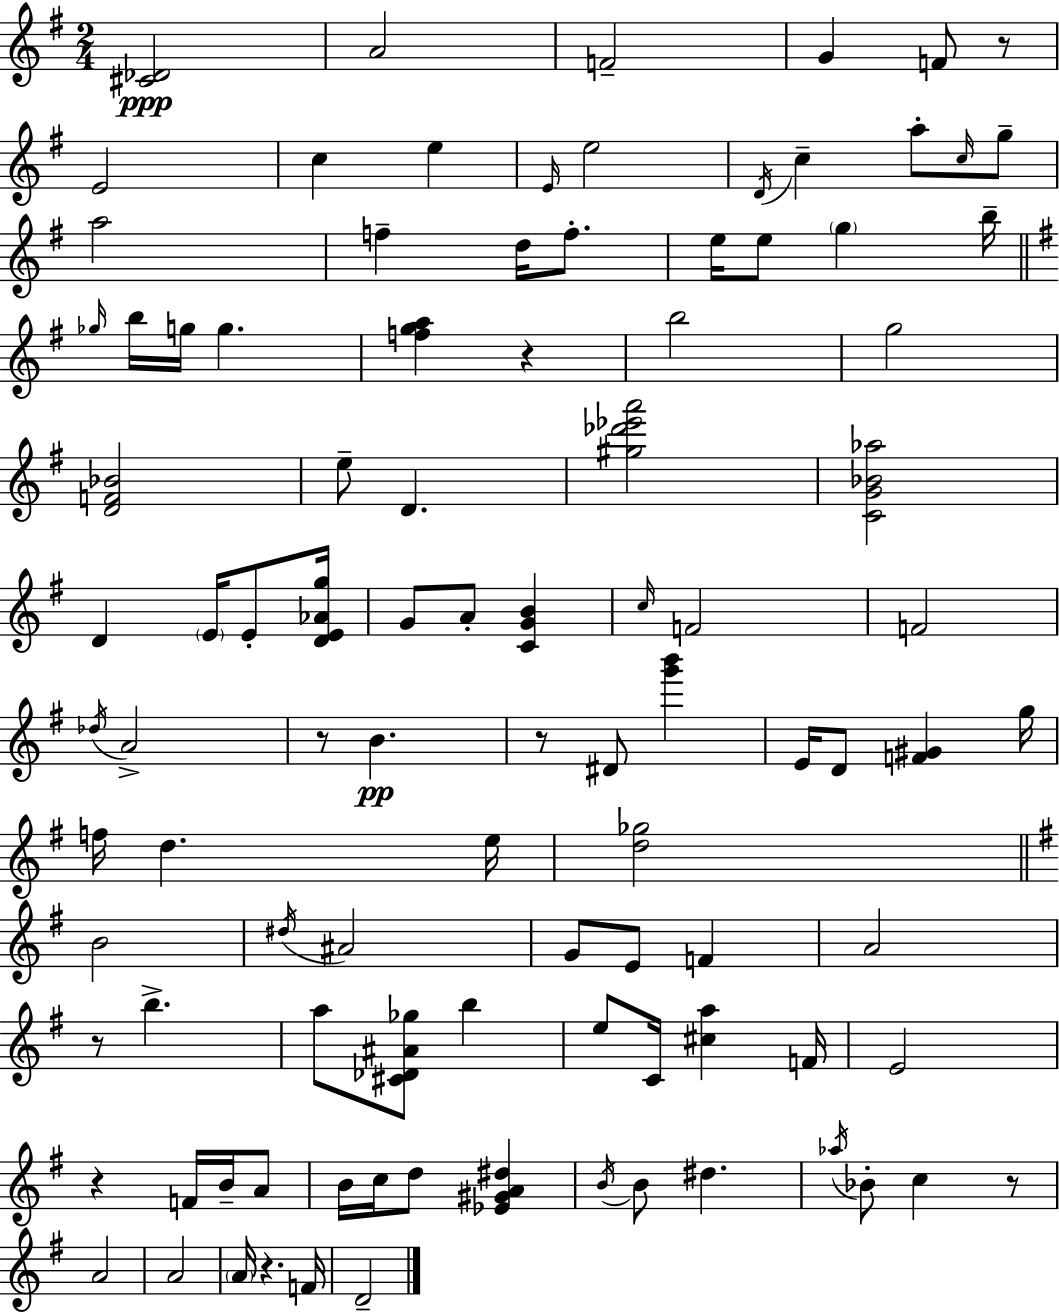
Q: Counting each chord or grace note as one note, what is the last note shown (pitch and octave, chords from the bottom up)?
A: D4